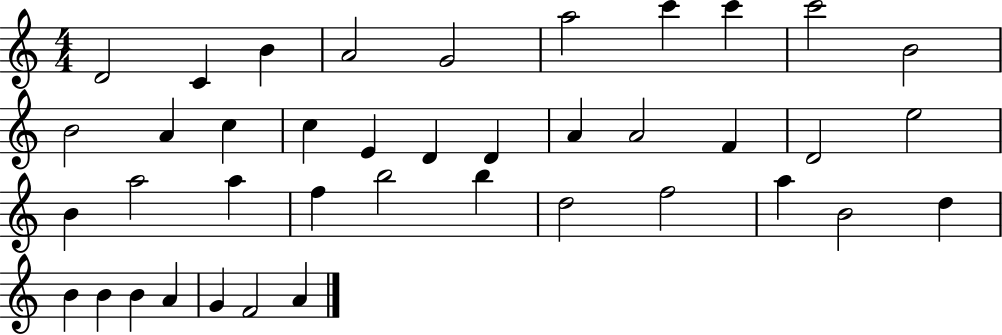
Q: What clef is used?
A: treble